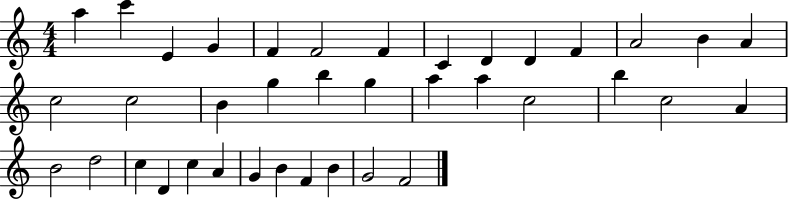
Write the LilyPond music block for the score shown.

{
  \clef treble
  \numericTimeSignature
  \time 4/4
  \key c \major
  a''4 c'''4 e'4 g'4 | f'4 f'2 f'4 | c'4 d'4 d'4 f'4 | a'2 b'4 a'4 | \break c''2 c''2 | b'4 g''4 b''4 g''4 | a''4 a''4 c''2 | b''4 c''2 a'4 | \break b'2 d''2 | c''4 d'4 c''4 a'4 | g'4 b'4 f'4 b'4 | g'2 f'2 | \break \bar "|."
}